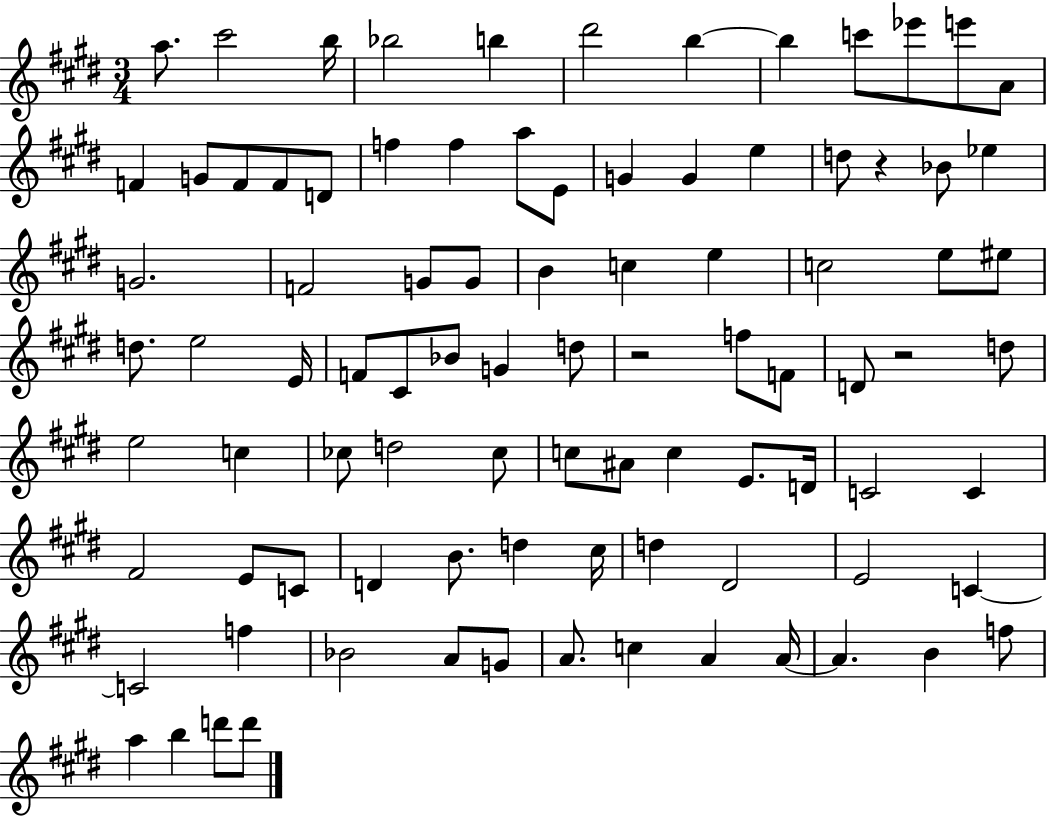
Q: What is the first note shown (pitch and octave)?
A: A5